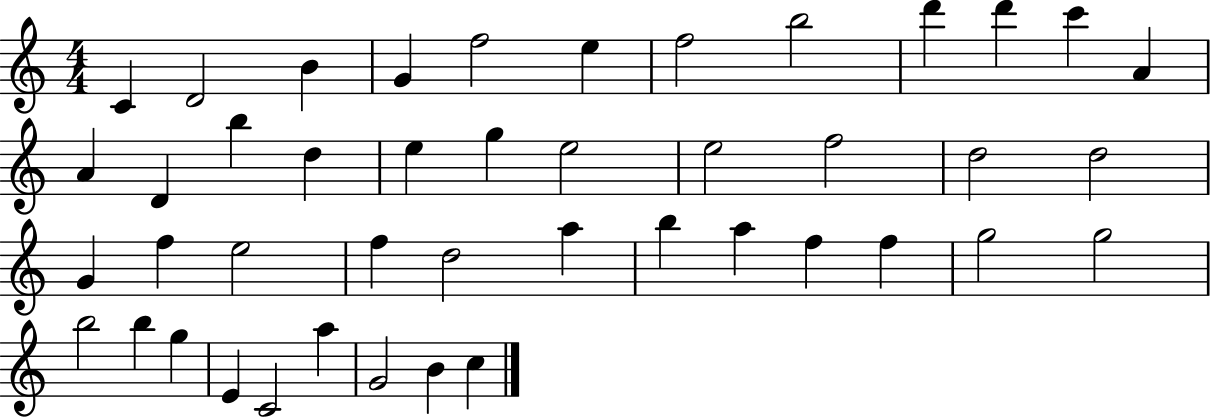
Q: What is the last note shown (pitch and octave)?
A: C5